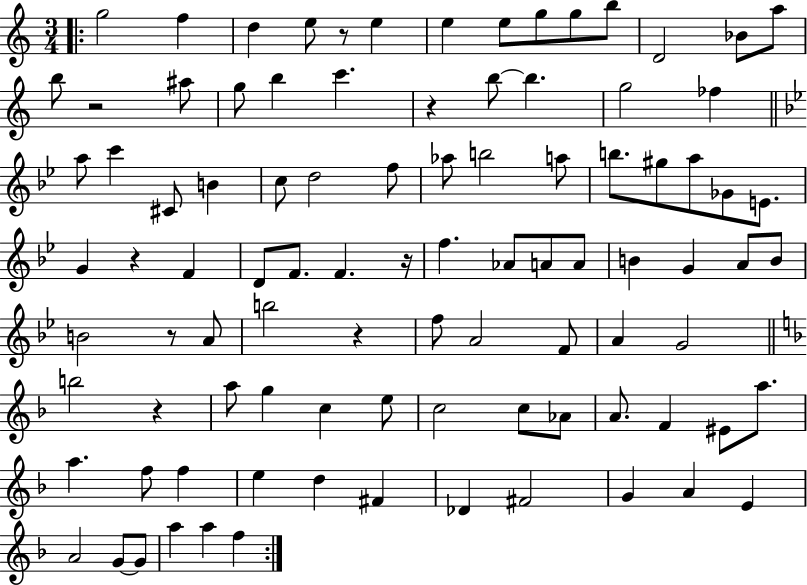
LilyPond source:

{
  \clef treble
  \numericTimeSignature
  \time 3/4
  \key c \major
  \repeat volta 2 { \bar ".|:" g''2 f''4 | d''4 e''8 r8 e''4 | e''4 e''8 g''8 g''8 b''8 | d'2 bes'8 a''8 | \break b''8 r2 ais''8 | g''8 b''4 c'''4. | r4 b''8~ b''4. | g''2 fes''4 | \break \bar "||" \break \key bes \major a''8 c'''4 cis'8 b'4 | c''8 d''2 f''8 | aes''8 b''2 a''8 | b''8. gis''8 a''8 ges'8 e'8. | \break g'4 r4 f'4 | d'8 f'8. f'4. r16 | f''4. aes'8 a'8 a'8 | b'4 g'4 a'8 b'8 | \break b'2 r8 a'8 | b''2 r4 | f''8 a'2 f'8 | a'4 g'2 | \break \bar "||" \break \key f \major b''2 r4 | a''8 g''4 c''4 e''8 | c''2 c''8 aes'8 | a'8. f'4 eis'8 a''8. | \break a''4. f''8 f''4 | e''4 d''4 fis'4 | des'4 fis'2 | g'4 a'4 e'4 | \break a'2 g'8~ g'8 | a''4 a''4 f''4 | }
}